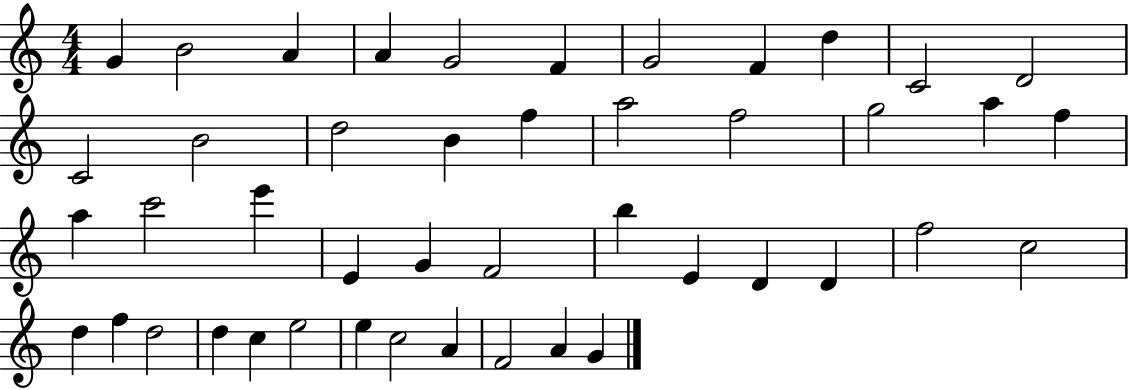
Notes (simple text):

G4/q B4/h A4/q A4/q G4/h F4/q G4/h F4/q D5/q C4/h D4/h C4/h B4/h D5/h B4/q F5/q A5/h F5/h G5/h A5/q F5/q A5/q C6/h E6/q E4/q G4/q F4/h B5/q E4/q D4/q D4/q F5/h C5/h D5/q F5/q D5/h D5/q C5/q E5/h E5/q C5/h A4/q F4/h A4/q G4/q